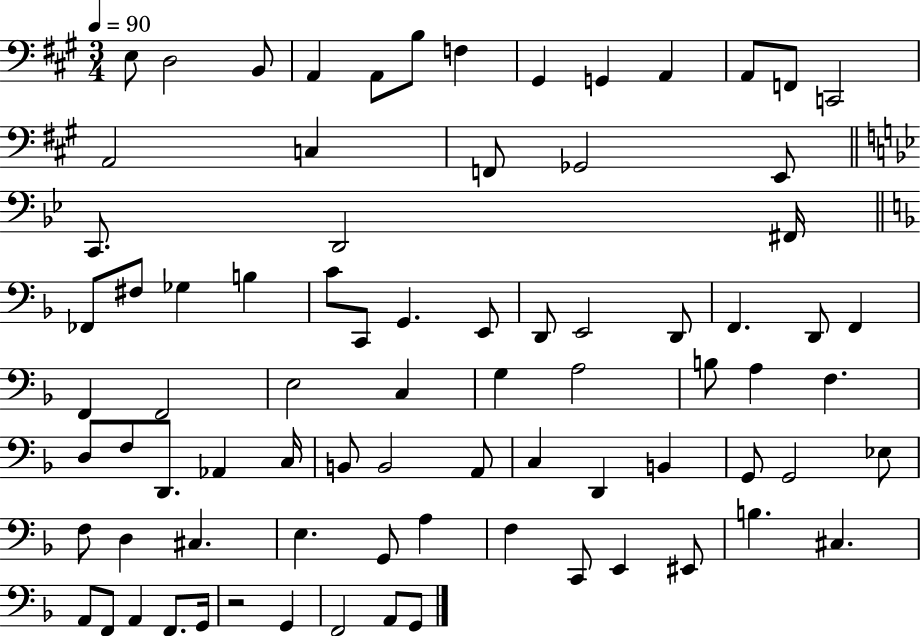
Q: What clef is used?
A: bass